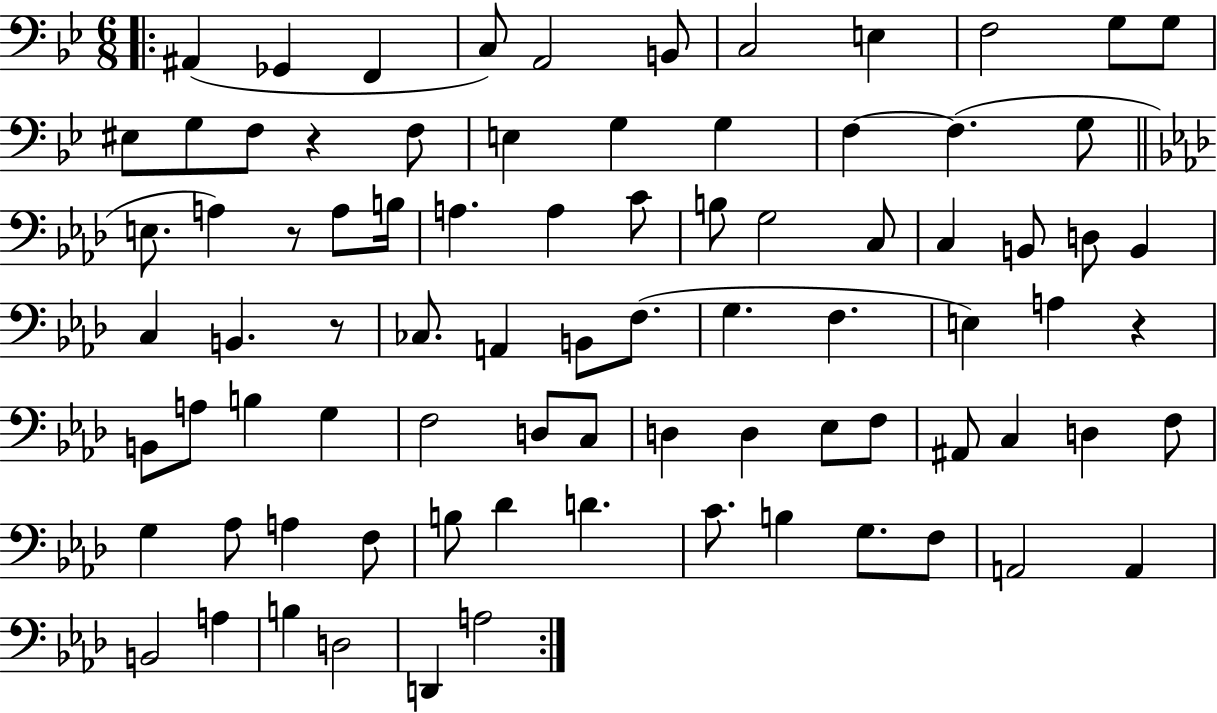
A#2/q Gb2/q F2/q C3/e A2/h B2/e C3/h E3/q F3/h G3/e G3/e E#3/e G3/e F3/e R/q F3/e E3/q G3/q G3/q F3/q F3/q. G3/e E3/e. A3/q R/e A3/e B3/s A3/q. A3/q C4/e B3/e G3/h C3/e C3/q B2/e D3/e B2/q C3/q B2/q. R/e Cb3/e. A2/q B2/e F3/e. G3/q. F3/q. E3/q A3/q R/q B2/e A3/e B3/q G3/q F3/h D3/e C3/e D3/q D3/q Eb3/e F3/e A#2/e C3/q D3/q F3/e G3/q Ab3/e A3/q F3/e B3/e Db4/q D4/q. C4/e. B3/q G3/e. F3/e A2/h A2/q B2/h A3/q B3/q D3/h D2/q A3/h